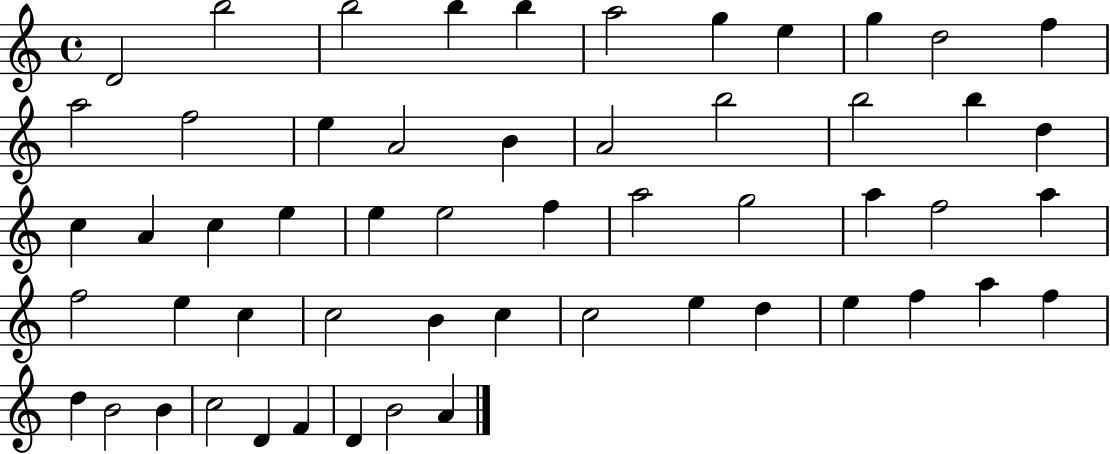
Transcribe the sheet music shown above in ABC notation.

X:1
T:
M:C
L:1/8
K:C
D4 b4 | b4 b2 b2 | a4 g2 e2 | g2 d4 f2 |
a4 f4 | e2 A4 B2 | A4 b4 | b4 b2 d2 |
c2 A2 c2 e2 | e2 e4 f2 | a4 g4 | a2 f4 a2 |
f4 e2 c2 | c4 B2 c2 | c4 e2 d2 | e2 f2 a2 f2 |
d2 B4 B2 | c4 D2 F2 | D2 B4 A2 |]